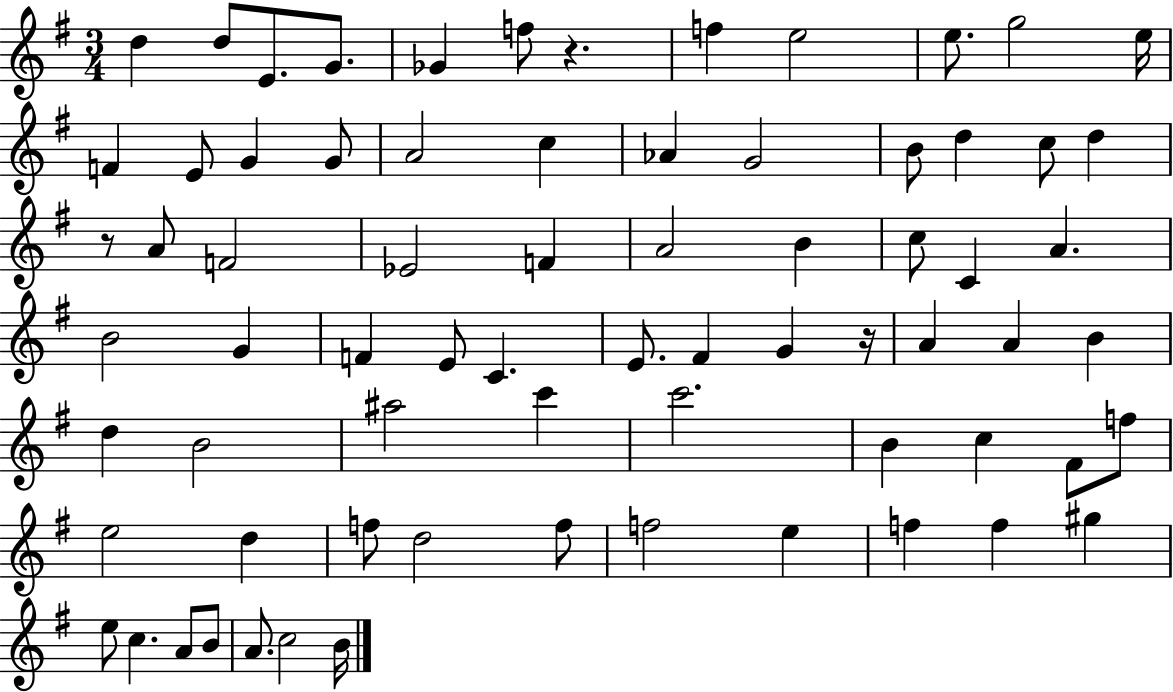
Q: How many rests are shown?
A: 3